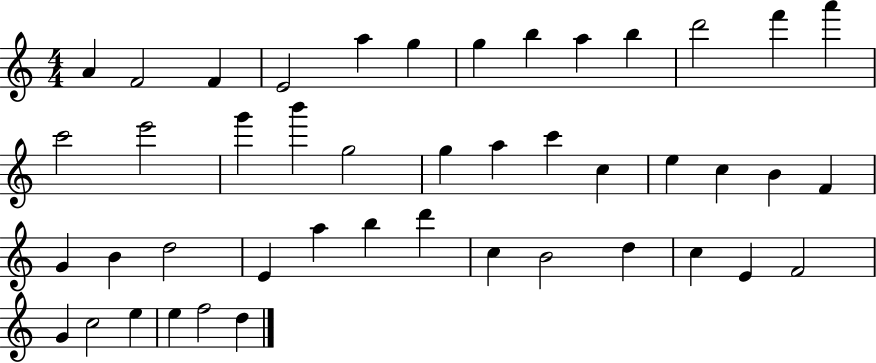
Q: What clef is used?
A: treble